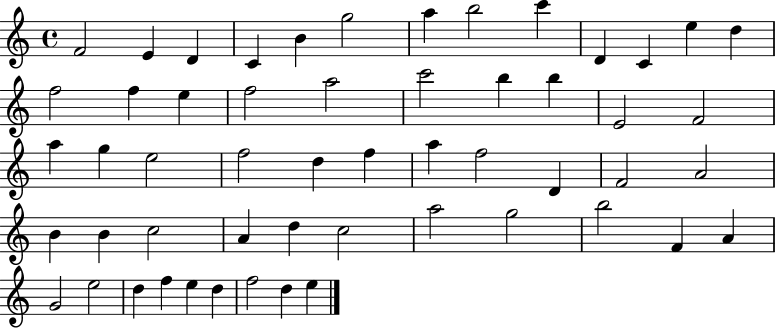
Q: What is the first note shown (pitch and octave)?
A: F4